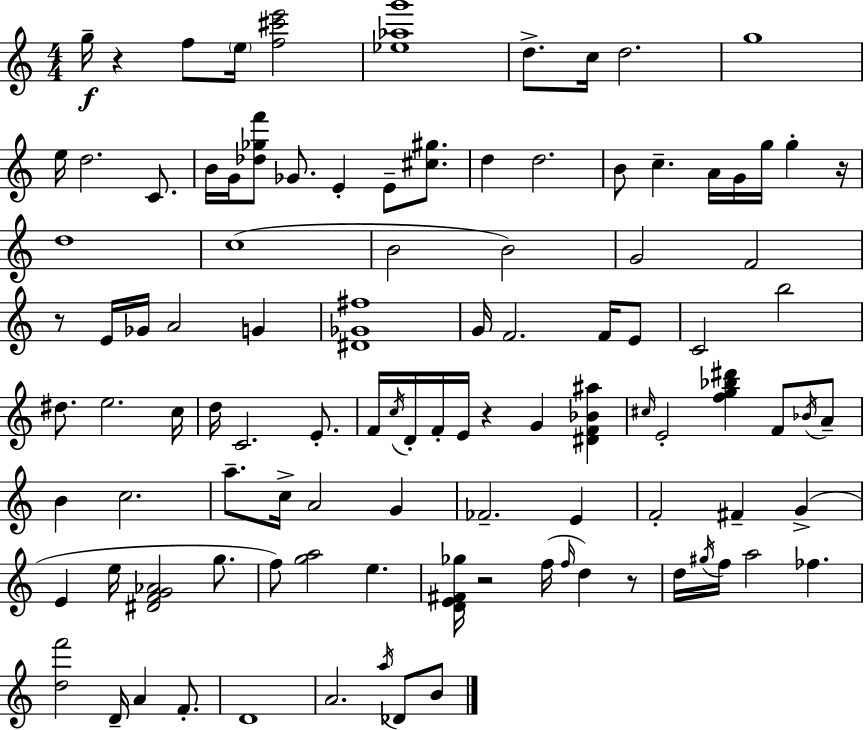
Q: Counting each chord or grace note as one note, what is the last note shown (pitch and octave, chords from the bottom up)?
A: B4